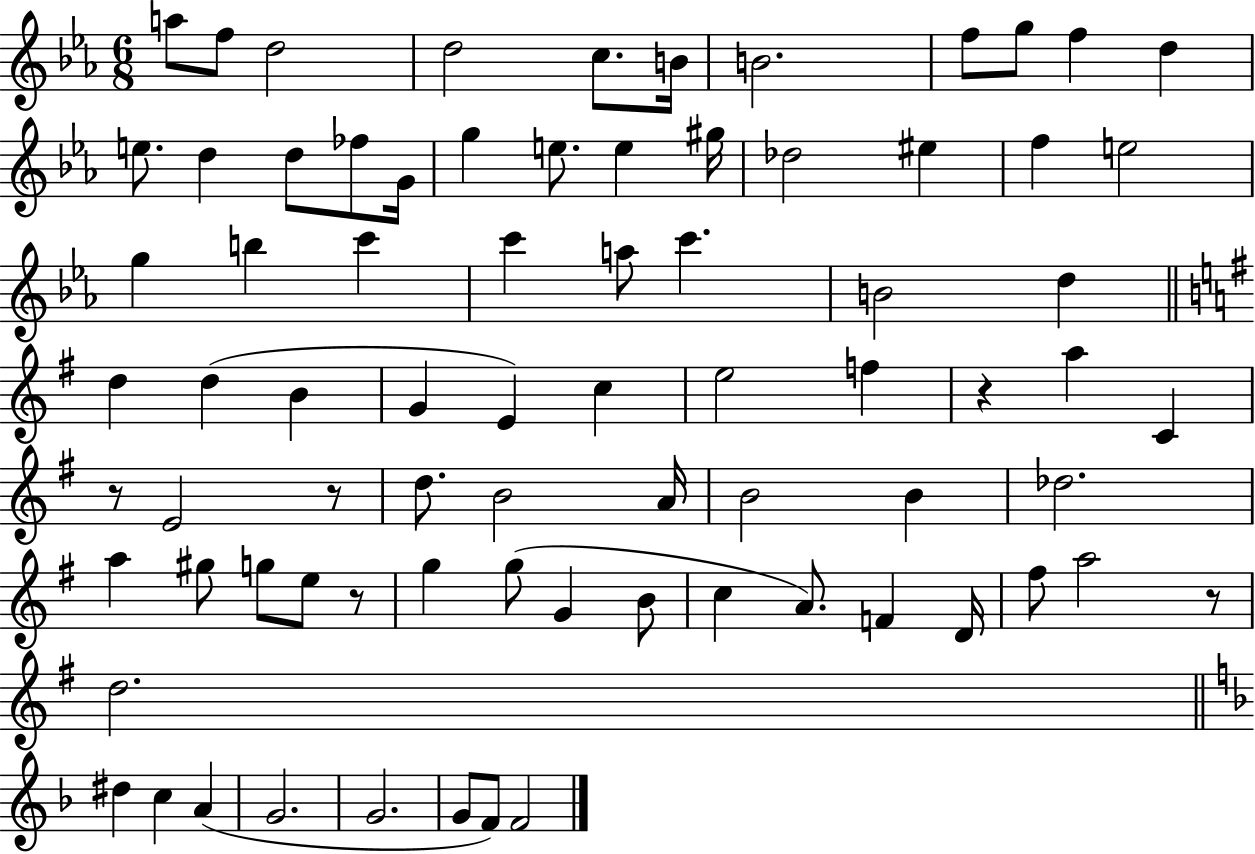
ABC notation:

X:1
T:
M:6/8
L:1/8
K:Eb
=a f d4 | d4 c3/2 =B/2 | =B6 | f g f2 d2 |
=e3/2 d2 d _f G/2 | g2 =e3/2 =e2 ^g/2 | _d4 ^e2 | f2 =e4 |
g2 =b2 c'2 | c'2 =a c'3 | =B4 d2 ||
K:G
d2 (d2 B2 | G2 E2) c2 | e4 =f2 | z2 a2 C2 |
z E4 z | d3/2 B4 A/2 | B4 B2 | _d6 |
a2 ^g =g e z | g2 (g G2 B | c2 A3/2) =F2 D/2 | f a4 z |
d6 ||
K:F
^d2 c2 (A2 | G6 | G6 | G F) F4 |]